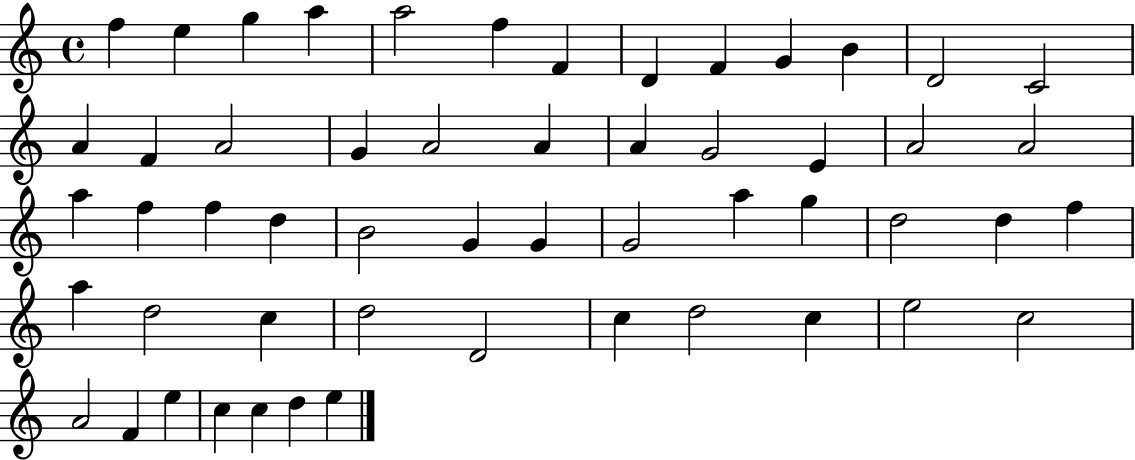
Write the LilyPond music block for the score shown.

{
  \clef treble
  \time 4/4
  \defaultTimeSignature
  \key c \major
  f''4 e''4 g''4 a''4 | a''2 f''4 f'4 | d'4 f'4 g'4 b'4 | d'2 c'2 | \break a'4 f'4 a'2 | g'4 a'2 a'4 | a'4 g'2 e'4 | a'2 a'2 | \break a''4 f''4 f''4 d''4 | b'2 g'4 g'4 | g'2 a''4 g''4 | d''2 d''4 f''4 | \break a''4 d''2 c''4 | d''2 d'2 | c''4 d''2 c''4 | e''2 c''2 | \break a'2 f'4 e''4 | c''4 c''4 d''4 e''4 | \bar "|."
}